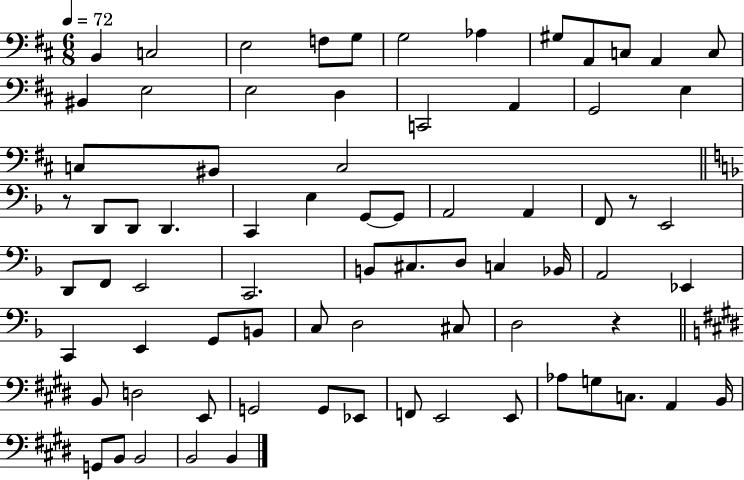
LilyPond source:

{
  \clef bass
  \numericTimeSignature
  \time 6/8
  \key d \major
  \tempo 4 = 72
  b,4 c2 | e2 f8 g8 | g2 aes4 | gis8 a,8 c8 a,4 c8 | \break bis,4 e2 | e2 d4 | c,2 a,4 | g,2 e4 | \break c8 bis,8 c2 | \bar "||" \break \key f \major r8 d,8 d,8 d,4. | c,4 e4 g,8~ g,8 | a,2 a,4 | f,8 r8 e,2 | \break d,8 f,8 e,2 | c,2. | b,8 cis8. d8 c4 bes,16 | a,2 ees,4 | \break c,4 e,4 g,8 b,8 | c8 d2 cis8 | d2 r4 | \bar "||" \break \key e \major b,8 d2 e,8 | g,2 g,8 ees,8 | f,8 e,2 e,8 | aes8 g8 c8. a,4 b,16 | \break g,8 b,8 b,2 | b,2 b,4 | \bar "|."
}